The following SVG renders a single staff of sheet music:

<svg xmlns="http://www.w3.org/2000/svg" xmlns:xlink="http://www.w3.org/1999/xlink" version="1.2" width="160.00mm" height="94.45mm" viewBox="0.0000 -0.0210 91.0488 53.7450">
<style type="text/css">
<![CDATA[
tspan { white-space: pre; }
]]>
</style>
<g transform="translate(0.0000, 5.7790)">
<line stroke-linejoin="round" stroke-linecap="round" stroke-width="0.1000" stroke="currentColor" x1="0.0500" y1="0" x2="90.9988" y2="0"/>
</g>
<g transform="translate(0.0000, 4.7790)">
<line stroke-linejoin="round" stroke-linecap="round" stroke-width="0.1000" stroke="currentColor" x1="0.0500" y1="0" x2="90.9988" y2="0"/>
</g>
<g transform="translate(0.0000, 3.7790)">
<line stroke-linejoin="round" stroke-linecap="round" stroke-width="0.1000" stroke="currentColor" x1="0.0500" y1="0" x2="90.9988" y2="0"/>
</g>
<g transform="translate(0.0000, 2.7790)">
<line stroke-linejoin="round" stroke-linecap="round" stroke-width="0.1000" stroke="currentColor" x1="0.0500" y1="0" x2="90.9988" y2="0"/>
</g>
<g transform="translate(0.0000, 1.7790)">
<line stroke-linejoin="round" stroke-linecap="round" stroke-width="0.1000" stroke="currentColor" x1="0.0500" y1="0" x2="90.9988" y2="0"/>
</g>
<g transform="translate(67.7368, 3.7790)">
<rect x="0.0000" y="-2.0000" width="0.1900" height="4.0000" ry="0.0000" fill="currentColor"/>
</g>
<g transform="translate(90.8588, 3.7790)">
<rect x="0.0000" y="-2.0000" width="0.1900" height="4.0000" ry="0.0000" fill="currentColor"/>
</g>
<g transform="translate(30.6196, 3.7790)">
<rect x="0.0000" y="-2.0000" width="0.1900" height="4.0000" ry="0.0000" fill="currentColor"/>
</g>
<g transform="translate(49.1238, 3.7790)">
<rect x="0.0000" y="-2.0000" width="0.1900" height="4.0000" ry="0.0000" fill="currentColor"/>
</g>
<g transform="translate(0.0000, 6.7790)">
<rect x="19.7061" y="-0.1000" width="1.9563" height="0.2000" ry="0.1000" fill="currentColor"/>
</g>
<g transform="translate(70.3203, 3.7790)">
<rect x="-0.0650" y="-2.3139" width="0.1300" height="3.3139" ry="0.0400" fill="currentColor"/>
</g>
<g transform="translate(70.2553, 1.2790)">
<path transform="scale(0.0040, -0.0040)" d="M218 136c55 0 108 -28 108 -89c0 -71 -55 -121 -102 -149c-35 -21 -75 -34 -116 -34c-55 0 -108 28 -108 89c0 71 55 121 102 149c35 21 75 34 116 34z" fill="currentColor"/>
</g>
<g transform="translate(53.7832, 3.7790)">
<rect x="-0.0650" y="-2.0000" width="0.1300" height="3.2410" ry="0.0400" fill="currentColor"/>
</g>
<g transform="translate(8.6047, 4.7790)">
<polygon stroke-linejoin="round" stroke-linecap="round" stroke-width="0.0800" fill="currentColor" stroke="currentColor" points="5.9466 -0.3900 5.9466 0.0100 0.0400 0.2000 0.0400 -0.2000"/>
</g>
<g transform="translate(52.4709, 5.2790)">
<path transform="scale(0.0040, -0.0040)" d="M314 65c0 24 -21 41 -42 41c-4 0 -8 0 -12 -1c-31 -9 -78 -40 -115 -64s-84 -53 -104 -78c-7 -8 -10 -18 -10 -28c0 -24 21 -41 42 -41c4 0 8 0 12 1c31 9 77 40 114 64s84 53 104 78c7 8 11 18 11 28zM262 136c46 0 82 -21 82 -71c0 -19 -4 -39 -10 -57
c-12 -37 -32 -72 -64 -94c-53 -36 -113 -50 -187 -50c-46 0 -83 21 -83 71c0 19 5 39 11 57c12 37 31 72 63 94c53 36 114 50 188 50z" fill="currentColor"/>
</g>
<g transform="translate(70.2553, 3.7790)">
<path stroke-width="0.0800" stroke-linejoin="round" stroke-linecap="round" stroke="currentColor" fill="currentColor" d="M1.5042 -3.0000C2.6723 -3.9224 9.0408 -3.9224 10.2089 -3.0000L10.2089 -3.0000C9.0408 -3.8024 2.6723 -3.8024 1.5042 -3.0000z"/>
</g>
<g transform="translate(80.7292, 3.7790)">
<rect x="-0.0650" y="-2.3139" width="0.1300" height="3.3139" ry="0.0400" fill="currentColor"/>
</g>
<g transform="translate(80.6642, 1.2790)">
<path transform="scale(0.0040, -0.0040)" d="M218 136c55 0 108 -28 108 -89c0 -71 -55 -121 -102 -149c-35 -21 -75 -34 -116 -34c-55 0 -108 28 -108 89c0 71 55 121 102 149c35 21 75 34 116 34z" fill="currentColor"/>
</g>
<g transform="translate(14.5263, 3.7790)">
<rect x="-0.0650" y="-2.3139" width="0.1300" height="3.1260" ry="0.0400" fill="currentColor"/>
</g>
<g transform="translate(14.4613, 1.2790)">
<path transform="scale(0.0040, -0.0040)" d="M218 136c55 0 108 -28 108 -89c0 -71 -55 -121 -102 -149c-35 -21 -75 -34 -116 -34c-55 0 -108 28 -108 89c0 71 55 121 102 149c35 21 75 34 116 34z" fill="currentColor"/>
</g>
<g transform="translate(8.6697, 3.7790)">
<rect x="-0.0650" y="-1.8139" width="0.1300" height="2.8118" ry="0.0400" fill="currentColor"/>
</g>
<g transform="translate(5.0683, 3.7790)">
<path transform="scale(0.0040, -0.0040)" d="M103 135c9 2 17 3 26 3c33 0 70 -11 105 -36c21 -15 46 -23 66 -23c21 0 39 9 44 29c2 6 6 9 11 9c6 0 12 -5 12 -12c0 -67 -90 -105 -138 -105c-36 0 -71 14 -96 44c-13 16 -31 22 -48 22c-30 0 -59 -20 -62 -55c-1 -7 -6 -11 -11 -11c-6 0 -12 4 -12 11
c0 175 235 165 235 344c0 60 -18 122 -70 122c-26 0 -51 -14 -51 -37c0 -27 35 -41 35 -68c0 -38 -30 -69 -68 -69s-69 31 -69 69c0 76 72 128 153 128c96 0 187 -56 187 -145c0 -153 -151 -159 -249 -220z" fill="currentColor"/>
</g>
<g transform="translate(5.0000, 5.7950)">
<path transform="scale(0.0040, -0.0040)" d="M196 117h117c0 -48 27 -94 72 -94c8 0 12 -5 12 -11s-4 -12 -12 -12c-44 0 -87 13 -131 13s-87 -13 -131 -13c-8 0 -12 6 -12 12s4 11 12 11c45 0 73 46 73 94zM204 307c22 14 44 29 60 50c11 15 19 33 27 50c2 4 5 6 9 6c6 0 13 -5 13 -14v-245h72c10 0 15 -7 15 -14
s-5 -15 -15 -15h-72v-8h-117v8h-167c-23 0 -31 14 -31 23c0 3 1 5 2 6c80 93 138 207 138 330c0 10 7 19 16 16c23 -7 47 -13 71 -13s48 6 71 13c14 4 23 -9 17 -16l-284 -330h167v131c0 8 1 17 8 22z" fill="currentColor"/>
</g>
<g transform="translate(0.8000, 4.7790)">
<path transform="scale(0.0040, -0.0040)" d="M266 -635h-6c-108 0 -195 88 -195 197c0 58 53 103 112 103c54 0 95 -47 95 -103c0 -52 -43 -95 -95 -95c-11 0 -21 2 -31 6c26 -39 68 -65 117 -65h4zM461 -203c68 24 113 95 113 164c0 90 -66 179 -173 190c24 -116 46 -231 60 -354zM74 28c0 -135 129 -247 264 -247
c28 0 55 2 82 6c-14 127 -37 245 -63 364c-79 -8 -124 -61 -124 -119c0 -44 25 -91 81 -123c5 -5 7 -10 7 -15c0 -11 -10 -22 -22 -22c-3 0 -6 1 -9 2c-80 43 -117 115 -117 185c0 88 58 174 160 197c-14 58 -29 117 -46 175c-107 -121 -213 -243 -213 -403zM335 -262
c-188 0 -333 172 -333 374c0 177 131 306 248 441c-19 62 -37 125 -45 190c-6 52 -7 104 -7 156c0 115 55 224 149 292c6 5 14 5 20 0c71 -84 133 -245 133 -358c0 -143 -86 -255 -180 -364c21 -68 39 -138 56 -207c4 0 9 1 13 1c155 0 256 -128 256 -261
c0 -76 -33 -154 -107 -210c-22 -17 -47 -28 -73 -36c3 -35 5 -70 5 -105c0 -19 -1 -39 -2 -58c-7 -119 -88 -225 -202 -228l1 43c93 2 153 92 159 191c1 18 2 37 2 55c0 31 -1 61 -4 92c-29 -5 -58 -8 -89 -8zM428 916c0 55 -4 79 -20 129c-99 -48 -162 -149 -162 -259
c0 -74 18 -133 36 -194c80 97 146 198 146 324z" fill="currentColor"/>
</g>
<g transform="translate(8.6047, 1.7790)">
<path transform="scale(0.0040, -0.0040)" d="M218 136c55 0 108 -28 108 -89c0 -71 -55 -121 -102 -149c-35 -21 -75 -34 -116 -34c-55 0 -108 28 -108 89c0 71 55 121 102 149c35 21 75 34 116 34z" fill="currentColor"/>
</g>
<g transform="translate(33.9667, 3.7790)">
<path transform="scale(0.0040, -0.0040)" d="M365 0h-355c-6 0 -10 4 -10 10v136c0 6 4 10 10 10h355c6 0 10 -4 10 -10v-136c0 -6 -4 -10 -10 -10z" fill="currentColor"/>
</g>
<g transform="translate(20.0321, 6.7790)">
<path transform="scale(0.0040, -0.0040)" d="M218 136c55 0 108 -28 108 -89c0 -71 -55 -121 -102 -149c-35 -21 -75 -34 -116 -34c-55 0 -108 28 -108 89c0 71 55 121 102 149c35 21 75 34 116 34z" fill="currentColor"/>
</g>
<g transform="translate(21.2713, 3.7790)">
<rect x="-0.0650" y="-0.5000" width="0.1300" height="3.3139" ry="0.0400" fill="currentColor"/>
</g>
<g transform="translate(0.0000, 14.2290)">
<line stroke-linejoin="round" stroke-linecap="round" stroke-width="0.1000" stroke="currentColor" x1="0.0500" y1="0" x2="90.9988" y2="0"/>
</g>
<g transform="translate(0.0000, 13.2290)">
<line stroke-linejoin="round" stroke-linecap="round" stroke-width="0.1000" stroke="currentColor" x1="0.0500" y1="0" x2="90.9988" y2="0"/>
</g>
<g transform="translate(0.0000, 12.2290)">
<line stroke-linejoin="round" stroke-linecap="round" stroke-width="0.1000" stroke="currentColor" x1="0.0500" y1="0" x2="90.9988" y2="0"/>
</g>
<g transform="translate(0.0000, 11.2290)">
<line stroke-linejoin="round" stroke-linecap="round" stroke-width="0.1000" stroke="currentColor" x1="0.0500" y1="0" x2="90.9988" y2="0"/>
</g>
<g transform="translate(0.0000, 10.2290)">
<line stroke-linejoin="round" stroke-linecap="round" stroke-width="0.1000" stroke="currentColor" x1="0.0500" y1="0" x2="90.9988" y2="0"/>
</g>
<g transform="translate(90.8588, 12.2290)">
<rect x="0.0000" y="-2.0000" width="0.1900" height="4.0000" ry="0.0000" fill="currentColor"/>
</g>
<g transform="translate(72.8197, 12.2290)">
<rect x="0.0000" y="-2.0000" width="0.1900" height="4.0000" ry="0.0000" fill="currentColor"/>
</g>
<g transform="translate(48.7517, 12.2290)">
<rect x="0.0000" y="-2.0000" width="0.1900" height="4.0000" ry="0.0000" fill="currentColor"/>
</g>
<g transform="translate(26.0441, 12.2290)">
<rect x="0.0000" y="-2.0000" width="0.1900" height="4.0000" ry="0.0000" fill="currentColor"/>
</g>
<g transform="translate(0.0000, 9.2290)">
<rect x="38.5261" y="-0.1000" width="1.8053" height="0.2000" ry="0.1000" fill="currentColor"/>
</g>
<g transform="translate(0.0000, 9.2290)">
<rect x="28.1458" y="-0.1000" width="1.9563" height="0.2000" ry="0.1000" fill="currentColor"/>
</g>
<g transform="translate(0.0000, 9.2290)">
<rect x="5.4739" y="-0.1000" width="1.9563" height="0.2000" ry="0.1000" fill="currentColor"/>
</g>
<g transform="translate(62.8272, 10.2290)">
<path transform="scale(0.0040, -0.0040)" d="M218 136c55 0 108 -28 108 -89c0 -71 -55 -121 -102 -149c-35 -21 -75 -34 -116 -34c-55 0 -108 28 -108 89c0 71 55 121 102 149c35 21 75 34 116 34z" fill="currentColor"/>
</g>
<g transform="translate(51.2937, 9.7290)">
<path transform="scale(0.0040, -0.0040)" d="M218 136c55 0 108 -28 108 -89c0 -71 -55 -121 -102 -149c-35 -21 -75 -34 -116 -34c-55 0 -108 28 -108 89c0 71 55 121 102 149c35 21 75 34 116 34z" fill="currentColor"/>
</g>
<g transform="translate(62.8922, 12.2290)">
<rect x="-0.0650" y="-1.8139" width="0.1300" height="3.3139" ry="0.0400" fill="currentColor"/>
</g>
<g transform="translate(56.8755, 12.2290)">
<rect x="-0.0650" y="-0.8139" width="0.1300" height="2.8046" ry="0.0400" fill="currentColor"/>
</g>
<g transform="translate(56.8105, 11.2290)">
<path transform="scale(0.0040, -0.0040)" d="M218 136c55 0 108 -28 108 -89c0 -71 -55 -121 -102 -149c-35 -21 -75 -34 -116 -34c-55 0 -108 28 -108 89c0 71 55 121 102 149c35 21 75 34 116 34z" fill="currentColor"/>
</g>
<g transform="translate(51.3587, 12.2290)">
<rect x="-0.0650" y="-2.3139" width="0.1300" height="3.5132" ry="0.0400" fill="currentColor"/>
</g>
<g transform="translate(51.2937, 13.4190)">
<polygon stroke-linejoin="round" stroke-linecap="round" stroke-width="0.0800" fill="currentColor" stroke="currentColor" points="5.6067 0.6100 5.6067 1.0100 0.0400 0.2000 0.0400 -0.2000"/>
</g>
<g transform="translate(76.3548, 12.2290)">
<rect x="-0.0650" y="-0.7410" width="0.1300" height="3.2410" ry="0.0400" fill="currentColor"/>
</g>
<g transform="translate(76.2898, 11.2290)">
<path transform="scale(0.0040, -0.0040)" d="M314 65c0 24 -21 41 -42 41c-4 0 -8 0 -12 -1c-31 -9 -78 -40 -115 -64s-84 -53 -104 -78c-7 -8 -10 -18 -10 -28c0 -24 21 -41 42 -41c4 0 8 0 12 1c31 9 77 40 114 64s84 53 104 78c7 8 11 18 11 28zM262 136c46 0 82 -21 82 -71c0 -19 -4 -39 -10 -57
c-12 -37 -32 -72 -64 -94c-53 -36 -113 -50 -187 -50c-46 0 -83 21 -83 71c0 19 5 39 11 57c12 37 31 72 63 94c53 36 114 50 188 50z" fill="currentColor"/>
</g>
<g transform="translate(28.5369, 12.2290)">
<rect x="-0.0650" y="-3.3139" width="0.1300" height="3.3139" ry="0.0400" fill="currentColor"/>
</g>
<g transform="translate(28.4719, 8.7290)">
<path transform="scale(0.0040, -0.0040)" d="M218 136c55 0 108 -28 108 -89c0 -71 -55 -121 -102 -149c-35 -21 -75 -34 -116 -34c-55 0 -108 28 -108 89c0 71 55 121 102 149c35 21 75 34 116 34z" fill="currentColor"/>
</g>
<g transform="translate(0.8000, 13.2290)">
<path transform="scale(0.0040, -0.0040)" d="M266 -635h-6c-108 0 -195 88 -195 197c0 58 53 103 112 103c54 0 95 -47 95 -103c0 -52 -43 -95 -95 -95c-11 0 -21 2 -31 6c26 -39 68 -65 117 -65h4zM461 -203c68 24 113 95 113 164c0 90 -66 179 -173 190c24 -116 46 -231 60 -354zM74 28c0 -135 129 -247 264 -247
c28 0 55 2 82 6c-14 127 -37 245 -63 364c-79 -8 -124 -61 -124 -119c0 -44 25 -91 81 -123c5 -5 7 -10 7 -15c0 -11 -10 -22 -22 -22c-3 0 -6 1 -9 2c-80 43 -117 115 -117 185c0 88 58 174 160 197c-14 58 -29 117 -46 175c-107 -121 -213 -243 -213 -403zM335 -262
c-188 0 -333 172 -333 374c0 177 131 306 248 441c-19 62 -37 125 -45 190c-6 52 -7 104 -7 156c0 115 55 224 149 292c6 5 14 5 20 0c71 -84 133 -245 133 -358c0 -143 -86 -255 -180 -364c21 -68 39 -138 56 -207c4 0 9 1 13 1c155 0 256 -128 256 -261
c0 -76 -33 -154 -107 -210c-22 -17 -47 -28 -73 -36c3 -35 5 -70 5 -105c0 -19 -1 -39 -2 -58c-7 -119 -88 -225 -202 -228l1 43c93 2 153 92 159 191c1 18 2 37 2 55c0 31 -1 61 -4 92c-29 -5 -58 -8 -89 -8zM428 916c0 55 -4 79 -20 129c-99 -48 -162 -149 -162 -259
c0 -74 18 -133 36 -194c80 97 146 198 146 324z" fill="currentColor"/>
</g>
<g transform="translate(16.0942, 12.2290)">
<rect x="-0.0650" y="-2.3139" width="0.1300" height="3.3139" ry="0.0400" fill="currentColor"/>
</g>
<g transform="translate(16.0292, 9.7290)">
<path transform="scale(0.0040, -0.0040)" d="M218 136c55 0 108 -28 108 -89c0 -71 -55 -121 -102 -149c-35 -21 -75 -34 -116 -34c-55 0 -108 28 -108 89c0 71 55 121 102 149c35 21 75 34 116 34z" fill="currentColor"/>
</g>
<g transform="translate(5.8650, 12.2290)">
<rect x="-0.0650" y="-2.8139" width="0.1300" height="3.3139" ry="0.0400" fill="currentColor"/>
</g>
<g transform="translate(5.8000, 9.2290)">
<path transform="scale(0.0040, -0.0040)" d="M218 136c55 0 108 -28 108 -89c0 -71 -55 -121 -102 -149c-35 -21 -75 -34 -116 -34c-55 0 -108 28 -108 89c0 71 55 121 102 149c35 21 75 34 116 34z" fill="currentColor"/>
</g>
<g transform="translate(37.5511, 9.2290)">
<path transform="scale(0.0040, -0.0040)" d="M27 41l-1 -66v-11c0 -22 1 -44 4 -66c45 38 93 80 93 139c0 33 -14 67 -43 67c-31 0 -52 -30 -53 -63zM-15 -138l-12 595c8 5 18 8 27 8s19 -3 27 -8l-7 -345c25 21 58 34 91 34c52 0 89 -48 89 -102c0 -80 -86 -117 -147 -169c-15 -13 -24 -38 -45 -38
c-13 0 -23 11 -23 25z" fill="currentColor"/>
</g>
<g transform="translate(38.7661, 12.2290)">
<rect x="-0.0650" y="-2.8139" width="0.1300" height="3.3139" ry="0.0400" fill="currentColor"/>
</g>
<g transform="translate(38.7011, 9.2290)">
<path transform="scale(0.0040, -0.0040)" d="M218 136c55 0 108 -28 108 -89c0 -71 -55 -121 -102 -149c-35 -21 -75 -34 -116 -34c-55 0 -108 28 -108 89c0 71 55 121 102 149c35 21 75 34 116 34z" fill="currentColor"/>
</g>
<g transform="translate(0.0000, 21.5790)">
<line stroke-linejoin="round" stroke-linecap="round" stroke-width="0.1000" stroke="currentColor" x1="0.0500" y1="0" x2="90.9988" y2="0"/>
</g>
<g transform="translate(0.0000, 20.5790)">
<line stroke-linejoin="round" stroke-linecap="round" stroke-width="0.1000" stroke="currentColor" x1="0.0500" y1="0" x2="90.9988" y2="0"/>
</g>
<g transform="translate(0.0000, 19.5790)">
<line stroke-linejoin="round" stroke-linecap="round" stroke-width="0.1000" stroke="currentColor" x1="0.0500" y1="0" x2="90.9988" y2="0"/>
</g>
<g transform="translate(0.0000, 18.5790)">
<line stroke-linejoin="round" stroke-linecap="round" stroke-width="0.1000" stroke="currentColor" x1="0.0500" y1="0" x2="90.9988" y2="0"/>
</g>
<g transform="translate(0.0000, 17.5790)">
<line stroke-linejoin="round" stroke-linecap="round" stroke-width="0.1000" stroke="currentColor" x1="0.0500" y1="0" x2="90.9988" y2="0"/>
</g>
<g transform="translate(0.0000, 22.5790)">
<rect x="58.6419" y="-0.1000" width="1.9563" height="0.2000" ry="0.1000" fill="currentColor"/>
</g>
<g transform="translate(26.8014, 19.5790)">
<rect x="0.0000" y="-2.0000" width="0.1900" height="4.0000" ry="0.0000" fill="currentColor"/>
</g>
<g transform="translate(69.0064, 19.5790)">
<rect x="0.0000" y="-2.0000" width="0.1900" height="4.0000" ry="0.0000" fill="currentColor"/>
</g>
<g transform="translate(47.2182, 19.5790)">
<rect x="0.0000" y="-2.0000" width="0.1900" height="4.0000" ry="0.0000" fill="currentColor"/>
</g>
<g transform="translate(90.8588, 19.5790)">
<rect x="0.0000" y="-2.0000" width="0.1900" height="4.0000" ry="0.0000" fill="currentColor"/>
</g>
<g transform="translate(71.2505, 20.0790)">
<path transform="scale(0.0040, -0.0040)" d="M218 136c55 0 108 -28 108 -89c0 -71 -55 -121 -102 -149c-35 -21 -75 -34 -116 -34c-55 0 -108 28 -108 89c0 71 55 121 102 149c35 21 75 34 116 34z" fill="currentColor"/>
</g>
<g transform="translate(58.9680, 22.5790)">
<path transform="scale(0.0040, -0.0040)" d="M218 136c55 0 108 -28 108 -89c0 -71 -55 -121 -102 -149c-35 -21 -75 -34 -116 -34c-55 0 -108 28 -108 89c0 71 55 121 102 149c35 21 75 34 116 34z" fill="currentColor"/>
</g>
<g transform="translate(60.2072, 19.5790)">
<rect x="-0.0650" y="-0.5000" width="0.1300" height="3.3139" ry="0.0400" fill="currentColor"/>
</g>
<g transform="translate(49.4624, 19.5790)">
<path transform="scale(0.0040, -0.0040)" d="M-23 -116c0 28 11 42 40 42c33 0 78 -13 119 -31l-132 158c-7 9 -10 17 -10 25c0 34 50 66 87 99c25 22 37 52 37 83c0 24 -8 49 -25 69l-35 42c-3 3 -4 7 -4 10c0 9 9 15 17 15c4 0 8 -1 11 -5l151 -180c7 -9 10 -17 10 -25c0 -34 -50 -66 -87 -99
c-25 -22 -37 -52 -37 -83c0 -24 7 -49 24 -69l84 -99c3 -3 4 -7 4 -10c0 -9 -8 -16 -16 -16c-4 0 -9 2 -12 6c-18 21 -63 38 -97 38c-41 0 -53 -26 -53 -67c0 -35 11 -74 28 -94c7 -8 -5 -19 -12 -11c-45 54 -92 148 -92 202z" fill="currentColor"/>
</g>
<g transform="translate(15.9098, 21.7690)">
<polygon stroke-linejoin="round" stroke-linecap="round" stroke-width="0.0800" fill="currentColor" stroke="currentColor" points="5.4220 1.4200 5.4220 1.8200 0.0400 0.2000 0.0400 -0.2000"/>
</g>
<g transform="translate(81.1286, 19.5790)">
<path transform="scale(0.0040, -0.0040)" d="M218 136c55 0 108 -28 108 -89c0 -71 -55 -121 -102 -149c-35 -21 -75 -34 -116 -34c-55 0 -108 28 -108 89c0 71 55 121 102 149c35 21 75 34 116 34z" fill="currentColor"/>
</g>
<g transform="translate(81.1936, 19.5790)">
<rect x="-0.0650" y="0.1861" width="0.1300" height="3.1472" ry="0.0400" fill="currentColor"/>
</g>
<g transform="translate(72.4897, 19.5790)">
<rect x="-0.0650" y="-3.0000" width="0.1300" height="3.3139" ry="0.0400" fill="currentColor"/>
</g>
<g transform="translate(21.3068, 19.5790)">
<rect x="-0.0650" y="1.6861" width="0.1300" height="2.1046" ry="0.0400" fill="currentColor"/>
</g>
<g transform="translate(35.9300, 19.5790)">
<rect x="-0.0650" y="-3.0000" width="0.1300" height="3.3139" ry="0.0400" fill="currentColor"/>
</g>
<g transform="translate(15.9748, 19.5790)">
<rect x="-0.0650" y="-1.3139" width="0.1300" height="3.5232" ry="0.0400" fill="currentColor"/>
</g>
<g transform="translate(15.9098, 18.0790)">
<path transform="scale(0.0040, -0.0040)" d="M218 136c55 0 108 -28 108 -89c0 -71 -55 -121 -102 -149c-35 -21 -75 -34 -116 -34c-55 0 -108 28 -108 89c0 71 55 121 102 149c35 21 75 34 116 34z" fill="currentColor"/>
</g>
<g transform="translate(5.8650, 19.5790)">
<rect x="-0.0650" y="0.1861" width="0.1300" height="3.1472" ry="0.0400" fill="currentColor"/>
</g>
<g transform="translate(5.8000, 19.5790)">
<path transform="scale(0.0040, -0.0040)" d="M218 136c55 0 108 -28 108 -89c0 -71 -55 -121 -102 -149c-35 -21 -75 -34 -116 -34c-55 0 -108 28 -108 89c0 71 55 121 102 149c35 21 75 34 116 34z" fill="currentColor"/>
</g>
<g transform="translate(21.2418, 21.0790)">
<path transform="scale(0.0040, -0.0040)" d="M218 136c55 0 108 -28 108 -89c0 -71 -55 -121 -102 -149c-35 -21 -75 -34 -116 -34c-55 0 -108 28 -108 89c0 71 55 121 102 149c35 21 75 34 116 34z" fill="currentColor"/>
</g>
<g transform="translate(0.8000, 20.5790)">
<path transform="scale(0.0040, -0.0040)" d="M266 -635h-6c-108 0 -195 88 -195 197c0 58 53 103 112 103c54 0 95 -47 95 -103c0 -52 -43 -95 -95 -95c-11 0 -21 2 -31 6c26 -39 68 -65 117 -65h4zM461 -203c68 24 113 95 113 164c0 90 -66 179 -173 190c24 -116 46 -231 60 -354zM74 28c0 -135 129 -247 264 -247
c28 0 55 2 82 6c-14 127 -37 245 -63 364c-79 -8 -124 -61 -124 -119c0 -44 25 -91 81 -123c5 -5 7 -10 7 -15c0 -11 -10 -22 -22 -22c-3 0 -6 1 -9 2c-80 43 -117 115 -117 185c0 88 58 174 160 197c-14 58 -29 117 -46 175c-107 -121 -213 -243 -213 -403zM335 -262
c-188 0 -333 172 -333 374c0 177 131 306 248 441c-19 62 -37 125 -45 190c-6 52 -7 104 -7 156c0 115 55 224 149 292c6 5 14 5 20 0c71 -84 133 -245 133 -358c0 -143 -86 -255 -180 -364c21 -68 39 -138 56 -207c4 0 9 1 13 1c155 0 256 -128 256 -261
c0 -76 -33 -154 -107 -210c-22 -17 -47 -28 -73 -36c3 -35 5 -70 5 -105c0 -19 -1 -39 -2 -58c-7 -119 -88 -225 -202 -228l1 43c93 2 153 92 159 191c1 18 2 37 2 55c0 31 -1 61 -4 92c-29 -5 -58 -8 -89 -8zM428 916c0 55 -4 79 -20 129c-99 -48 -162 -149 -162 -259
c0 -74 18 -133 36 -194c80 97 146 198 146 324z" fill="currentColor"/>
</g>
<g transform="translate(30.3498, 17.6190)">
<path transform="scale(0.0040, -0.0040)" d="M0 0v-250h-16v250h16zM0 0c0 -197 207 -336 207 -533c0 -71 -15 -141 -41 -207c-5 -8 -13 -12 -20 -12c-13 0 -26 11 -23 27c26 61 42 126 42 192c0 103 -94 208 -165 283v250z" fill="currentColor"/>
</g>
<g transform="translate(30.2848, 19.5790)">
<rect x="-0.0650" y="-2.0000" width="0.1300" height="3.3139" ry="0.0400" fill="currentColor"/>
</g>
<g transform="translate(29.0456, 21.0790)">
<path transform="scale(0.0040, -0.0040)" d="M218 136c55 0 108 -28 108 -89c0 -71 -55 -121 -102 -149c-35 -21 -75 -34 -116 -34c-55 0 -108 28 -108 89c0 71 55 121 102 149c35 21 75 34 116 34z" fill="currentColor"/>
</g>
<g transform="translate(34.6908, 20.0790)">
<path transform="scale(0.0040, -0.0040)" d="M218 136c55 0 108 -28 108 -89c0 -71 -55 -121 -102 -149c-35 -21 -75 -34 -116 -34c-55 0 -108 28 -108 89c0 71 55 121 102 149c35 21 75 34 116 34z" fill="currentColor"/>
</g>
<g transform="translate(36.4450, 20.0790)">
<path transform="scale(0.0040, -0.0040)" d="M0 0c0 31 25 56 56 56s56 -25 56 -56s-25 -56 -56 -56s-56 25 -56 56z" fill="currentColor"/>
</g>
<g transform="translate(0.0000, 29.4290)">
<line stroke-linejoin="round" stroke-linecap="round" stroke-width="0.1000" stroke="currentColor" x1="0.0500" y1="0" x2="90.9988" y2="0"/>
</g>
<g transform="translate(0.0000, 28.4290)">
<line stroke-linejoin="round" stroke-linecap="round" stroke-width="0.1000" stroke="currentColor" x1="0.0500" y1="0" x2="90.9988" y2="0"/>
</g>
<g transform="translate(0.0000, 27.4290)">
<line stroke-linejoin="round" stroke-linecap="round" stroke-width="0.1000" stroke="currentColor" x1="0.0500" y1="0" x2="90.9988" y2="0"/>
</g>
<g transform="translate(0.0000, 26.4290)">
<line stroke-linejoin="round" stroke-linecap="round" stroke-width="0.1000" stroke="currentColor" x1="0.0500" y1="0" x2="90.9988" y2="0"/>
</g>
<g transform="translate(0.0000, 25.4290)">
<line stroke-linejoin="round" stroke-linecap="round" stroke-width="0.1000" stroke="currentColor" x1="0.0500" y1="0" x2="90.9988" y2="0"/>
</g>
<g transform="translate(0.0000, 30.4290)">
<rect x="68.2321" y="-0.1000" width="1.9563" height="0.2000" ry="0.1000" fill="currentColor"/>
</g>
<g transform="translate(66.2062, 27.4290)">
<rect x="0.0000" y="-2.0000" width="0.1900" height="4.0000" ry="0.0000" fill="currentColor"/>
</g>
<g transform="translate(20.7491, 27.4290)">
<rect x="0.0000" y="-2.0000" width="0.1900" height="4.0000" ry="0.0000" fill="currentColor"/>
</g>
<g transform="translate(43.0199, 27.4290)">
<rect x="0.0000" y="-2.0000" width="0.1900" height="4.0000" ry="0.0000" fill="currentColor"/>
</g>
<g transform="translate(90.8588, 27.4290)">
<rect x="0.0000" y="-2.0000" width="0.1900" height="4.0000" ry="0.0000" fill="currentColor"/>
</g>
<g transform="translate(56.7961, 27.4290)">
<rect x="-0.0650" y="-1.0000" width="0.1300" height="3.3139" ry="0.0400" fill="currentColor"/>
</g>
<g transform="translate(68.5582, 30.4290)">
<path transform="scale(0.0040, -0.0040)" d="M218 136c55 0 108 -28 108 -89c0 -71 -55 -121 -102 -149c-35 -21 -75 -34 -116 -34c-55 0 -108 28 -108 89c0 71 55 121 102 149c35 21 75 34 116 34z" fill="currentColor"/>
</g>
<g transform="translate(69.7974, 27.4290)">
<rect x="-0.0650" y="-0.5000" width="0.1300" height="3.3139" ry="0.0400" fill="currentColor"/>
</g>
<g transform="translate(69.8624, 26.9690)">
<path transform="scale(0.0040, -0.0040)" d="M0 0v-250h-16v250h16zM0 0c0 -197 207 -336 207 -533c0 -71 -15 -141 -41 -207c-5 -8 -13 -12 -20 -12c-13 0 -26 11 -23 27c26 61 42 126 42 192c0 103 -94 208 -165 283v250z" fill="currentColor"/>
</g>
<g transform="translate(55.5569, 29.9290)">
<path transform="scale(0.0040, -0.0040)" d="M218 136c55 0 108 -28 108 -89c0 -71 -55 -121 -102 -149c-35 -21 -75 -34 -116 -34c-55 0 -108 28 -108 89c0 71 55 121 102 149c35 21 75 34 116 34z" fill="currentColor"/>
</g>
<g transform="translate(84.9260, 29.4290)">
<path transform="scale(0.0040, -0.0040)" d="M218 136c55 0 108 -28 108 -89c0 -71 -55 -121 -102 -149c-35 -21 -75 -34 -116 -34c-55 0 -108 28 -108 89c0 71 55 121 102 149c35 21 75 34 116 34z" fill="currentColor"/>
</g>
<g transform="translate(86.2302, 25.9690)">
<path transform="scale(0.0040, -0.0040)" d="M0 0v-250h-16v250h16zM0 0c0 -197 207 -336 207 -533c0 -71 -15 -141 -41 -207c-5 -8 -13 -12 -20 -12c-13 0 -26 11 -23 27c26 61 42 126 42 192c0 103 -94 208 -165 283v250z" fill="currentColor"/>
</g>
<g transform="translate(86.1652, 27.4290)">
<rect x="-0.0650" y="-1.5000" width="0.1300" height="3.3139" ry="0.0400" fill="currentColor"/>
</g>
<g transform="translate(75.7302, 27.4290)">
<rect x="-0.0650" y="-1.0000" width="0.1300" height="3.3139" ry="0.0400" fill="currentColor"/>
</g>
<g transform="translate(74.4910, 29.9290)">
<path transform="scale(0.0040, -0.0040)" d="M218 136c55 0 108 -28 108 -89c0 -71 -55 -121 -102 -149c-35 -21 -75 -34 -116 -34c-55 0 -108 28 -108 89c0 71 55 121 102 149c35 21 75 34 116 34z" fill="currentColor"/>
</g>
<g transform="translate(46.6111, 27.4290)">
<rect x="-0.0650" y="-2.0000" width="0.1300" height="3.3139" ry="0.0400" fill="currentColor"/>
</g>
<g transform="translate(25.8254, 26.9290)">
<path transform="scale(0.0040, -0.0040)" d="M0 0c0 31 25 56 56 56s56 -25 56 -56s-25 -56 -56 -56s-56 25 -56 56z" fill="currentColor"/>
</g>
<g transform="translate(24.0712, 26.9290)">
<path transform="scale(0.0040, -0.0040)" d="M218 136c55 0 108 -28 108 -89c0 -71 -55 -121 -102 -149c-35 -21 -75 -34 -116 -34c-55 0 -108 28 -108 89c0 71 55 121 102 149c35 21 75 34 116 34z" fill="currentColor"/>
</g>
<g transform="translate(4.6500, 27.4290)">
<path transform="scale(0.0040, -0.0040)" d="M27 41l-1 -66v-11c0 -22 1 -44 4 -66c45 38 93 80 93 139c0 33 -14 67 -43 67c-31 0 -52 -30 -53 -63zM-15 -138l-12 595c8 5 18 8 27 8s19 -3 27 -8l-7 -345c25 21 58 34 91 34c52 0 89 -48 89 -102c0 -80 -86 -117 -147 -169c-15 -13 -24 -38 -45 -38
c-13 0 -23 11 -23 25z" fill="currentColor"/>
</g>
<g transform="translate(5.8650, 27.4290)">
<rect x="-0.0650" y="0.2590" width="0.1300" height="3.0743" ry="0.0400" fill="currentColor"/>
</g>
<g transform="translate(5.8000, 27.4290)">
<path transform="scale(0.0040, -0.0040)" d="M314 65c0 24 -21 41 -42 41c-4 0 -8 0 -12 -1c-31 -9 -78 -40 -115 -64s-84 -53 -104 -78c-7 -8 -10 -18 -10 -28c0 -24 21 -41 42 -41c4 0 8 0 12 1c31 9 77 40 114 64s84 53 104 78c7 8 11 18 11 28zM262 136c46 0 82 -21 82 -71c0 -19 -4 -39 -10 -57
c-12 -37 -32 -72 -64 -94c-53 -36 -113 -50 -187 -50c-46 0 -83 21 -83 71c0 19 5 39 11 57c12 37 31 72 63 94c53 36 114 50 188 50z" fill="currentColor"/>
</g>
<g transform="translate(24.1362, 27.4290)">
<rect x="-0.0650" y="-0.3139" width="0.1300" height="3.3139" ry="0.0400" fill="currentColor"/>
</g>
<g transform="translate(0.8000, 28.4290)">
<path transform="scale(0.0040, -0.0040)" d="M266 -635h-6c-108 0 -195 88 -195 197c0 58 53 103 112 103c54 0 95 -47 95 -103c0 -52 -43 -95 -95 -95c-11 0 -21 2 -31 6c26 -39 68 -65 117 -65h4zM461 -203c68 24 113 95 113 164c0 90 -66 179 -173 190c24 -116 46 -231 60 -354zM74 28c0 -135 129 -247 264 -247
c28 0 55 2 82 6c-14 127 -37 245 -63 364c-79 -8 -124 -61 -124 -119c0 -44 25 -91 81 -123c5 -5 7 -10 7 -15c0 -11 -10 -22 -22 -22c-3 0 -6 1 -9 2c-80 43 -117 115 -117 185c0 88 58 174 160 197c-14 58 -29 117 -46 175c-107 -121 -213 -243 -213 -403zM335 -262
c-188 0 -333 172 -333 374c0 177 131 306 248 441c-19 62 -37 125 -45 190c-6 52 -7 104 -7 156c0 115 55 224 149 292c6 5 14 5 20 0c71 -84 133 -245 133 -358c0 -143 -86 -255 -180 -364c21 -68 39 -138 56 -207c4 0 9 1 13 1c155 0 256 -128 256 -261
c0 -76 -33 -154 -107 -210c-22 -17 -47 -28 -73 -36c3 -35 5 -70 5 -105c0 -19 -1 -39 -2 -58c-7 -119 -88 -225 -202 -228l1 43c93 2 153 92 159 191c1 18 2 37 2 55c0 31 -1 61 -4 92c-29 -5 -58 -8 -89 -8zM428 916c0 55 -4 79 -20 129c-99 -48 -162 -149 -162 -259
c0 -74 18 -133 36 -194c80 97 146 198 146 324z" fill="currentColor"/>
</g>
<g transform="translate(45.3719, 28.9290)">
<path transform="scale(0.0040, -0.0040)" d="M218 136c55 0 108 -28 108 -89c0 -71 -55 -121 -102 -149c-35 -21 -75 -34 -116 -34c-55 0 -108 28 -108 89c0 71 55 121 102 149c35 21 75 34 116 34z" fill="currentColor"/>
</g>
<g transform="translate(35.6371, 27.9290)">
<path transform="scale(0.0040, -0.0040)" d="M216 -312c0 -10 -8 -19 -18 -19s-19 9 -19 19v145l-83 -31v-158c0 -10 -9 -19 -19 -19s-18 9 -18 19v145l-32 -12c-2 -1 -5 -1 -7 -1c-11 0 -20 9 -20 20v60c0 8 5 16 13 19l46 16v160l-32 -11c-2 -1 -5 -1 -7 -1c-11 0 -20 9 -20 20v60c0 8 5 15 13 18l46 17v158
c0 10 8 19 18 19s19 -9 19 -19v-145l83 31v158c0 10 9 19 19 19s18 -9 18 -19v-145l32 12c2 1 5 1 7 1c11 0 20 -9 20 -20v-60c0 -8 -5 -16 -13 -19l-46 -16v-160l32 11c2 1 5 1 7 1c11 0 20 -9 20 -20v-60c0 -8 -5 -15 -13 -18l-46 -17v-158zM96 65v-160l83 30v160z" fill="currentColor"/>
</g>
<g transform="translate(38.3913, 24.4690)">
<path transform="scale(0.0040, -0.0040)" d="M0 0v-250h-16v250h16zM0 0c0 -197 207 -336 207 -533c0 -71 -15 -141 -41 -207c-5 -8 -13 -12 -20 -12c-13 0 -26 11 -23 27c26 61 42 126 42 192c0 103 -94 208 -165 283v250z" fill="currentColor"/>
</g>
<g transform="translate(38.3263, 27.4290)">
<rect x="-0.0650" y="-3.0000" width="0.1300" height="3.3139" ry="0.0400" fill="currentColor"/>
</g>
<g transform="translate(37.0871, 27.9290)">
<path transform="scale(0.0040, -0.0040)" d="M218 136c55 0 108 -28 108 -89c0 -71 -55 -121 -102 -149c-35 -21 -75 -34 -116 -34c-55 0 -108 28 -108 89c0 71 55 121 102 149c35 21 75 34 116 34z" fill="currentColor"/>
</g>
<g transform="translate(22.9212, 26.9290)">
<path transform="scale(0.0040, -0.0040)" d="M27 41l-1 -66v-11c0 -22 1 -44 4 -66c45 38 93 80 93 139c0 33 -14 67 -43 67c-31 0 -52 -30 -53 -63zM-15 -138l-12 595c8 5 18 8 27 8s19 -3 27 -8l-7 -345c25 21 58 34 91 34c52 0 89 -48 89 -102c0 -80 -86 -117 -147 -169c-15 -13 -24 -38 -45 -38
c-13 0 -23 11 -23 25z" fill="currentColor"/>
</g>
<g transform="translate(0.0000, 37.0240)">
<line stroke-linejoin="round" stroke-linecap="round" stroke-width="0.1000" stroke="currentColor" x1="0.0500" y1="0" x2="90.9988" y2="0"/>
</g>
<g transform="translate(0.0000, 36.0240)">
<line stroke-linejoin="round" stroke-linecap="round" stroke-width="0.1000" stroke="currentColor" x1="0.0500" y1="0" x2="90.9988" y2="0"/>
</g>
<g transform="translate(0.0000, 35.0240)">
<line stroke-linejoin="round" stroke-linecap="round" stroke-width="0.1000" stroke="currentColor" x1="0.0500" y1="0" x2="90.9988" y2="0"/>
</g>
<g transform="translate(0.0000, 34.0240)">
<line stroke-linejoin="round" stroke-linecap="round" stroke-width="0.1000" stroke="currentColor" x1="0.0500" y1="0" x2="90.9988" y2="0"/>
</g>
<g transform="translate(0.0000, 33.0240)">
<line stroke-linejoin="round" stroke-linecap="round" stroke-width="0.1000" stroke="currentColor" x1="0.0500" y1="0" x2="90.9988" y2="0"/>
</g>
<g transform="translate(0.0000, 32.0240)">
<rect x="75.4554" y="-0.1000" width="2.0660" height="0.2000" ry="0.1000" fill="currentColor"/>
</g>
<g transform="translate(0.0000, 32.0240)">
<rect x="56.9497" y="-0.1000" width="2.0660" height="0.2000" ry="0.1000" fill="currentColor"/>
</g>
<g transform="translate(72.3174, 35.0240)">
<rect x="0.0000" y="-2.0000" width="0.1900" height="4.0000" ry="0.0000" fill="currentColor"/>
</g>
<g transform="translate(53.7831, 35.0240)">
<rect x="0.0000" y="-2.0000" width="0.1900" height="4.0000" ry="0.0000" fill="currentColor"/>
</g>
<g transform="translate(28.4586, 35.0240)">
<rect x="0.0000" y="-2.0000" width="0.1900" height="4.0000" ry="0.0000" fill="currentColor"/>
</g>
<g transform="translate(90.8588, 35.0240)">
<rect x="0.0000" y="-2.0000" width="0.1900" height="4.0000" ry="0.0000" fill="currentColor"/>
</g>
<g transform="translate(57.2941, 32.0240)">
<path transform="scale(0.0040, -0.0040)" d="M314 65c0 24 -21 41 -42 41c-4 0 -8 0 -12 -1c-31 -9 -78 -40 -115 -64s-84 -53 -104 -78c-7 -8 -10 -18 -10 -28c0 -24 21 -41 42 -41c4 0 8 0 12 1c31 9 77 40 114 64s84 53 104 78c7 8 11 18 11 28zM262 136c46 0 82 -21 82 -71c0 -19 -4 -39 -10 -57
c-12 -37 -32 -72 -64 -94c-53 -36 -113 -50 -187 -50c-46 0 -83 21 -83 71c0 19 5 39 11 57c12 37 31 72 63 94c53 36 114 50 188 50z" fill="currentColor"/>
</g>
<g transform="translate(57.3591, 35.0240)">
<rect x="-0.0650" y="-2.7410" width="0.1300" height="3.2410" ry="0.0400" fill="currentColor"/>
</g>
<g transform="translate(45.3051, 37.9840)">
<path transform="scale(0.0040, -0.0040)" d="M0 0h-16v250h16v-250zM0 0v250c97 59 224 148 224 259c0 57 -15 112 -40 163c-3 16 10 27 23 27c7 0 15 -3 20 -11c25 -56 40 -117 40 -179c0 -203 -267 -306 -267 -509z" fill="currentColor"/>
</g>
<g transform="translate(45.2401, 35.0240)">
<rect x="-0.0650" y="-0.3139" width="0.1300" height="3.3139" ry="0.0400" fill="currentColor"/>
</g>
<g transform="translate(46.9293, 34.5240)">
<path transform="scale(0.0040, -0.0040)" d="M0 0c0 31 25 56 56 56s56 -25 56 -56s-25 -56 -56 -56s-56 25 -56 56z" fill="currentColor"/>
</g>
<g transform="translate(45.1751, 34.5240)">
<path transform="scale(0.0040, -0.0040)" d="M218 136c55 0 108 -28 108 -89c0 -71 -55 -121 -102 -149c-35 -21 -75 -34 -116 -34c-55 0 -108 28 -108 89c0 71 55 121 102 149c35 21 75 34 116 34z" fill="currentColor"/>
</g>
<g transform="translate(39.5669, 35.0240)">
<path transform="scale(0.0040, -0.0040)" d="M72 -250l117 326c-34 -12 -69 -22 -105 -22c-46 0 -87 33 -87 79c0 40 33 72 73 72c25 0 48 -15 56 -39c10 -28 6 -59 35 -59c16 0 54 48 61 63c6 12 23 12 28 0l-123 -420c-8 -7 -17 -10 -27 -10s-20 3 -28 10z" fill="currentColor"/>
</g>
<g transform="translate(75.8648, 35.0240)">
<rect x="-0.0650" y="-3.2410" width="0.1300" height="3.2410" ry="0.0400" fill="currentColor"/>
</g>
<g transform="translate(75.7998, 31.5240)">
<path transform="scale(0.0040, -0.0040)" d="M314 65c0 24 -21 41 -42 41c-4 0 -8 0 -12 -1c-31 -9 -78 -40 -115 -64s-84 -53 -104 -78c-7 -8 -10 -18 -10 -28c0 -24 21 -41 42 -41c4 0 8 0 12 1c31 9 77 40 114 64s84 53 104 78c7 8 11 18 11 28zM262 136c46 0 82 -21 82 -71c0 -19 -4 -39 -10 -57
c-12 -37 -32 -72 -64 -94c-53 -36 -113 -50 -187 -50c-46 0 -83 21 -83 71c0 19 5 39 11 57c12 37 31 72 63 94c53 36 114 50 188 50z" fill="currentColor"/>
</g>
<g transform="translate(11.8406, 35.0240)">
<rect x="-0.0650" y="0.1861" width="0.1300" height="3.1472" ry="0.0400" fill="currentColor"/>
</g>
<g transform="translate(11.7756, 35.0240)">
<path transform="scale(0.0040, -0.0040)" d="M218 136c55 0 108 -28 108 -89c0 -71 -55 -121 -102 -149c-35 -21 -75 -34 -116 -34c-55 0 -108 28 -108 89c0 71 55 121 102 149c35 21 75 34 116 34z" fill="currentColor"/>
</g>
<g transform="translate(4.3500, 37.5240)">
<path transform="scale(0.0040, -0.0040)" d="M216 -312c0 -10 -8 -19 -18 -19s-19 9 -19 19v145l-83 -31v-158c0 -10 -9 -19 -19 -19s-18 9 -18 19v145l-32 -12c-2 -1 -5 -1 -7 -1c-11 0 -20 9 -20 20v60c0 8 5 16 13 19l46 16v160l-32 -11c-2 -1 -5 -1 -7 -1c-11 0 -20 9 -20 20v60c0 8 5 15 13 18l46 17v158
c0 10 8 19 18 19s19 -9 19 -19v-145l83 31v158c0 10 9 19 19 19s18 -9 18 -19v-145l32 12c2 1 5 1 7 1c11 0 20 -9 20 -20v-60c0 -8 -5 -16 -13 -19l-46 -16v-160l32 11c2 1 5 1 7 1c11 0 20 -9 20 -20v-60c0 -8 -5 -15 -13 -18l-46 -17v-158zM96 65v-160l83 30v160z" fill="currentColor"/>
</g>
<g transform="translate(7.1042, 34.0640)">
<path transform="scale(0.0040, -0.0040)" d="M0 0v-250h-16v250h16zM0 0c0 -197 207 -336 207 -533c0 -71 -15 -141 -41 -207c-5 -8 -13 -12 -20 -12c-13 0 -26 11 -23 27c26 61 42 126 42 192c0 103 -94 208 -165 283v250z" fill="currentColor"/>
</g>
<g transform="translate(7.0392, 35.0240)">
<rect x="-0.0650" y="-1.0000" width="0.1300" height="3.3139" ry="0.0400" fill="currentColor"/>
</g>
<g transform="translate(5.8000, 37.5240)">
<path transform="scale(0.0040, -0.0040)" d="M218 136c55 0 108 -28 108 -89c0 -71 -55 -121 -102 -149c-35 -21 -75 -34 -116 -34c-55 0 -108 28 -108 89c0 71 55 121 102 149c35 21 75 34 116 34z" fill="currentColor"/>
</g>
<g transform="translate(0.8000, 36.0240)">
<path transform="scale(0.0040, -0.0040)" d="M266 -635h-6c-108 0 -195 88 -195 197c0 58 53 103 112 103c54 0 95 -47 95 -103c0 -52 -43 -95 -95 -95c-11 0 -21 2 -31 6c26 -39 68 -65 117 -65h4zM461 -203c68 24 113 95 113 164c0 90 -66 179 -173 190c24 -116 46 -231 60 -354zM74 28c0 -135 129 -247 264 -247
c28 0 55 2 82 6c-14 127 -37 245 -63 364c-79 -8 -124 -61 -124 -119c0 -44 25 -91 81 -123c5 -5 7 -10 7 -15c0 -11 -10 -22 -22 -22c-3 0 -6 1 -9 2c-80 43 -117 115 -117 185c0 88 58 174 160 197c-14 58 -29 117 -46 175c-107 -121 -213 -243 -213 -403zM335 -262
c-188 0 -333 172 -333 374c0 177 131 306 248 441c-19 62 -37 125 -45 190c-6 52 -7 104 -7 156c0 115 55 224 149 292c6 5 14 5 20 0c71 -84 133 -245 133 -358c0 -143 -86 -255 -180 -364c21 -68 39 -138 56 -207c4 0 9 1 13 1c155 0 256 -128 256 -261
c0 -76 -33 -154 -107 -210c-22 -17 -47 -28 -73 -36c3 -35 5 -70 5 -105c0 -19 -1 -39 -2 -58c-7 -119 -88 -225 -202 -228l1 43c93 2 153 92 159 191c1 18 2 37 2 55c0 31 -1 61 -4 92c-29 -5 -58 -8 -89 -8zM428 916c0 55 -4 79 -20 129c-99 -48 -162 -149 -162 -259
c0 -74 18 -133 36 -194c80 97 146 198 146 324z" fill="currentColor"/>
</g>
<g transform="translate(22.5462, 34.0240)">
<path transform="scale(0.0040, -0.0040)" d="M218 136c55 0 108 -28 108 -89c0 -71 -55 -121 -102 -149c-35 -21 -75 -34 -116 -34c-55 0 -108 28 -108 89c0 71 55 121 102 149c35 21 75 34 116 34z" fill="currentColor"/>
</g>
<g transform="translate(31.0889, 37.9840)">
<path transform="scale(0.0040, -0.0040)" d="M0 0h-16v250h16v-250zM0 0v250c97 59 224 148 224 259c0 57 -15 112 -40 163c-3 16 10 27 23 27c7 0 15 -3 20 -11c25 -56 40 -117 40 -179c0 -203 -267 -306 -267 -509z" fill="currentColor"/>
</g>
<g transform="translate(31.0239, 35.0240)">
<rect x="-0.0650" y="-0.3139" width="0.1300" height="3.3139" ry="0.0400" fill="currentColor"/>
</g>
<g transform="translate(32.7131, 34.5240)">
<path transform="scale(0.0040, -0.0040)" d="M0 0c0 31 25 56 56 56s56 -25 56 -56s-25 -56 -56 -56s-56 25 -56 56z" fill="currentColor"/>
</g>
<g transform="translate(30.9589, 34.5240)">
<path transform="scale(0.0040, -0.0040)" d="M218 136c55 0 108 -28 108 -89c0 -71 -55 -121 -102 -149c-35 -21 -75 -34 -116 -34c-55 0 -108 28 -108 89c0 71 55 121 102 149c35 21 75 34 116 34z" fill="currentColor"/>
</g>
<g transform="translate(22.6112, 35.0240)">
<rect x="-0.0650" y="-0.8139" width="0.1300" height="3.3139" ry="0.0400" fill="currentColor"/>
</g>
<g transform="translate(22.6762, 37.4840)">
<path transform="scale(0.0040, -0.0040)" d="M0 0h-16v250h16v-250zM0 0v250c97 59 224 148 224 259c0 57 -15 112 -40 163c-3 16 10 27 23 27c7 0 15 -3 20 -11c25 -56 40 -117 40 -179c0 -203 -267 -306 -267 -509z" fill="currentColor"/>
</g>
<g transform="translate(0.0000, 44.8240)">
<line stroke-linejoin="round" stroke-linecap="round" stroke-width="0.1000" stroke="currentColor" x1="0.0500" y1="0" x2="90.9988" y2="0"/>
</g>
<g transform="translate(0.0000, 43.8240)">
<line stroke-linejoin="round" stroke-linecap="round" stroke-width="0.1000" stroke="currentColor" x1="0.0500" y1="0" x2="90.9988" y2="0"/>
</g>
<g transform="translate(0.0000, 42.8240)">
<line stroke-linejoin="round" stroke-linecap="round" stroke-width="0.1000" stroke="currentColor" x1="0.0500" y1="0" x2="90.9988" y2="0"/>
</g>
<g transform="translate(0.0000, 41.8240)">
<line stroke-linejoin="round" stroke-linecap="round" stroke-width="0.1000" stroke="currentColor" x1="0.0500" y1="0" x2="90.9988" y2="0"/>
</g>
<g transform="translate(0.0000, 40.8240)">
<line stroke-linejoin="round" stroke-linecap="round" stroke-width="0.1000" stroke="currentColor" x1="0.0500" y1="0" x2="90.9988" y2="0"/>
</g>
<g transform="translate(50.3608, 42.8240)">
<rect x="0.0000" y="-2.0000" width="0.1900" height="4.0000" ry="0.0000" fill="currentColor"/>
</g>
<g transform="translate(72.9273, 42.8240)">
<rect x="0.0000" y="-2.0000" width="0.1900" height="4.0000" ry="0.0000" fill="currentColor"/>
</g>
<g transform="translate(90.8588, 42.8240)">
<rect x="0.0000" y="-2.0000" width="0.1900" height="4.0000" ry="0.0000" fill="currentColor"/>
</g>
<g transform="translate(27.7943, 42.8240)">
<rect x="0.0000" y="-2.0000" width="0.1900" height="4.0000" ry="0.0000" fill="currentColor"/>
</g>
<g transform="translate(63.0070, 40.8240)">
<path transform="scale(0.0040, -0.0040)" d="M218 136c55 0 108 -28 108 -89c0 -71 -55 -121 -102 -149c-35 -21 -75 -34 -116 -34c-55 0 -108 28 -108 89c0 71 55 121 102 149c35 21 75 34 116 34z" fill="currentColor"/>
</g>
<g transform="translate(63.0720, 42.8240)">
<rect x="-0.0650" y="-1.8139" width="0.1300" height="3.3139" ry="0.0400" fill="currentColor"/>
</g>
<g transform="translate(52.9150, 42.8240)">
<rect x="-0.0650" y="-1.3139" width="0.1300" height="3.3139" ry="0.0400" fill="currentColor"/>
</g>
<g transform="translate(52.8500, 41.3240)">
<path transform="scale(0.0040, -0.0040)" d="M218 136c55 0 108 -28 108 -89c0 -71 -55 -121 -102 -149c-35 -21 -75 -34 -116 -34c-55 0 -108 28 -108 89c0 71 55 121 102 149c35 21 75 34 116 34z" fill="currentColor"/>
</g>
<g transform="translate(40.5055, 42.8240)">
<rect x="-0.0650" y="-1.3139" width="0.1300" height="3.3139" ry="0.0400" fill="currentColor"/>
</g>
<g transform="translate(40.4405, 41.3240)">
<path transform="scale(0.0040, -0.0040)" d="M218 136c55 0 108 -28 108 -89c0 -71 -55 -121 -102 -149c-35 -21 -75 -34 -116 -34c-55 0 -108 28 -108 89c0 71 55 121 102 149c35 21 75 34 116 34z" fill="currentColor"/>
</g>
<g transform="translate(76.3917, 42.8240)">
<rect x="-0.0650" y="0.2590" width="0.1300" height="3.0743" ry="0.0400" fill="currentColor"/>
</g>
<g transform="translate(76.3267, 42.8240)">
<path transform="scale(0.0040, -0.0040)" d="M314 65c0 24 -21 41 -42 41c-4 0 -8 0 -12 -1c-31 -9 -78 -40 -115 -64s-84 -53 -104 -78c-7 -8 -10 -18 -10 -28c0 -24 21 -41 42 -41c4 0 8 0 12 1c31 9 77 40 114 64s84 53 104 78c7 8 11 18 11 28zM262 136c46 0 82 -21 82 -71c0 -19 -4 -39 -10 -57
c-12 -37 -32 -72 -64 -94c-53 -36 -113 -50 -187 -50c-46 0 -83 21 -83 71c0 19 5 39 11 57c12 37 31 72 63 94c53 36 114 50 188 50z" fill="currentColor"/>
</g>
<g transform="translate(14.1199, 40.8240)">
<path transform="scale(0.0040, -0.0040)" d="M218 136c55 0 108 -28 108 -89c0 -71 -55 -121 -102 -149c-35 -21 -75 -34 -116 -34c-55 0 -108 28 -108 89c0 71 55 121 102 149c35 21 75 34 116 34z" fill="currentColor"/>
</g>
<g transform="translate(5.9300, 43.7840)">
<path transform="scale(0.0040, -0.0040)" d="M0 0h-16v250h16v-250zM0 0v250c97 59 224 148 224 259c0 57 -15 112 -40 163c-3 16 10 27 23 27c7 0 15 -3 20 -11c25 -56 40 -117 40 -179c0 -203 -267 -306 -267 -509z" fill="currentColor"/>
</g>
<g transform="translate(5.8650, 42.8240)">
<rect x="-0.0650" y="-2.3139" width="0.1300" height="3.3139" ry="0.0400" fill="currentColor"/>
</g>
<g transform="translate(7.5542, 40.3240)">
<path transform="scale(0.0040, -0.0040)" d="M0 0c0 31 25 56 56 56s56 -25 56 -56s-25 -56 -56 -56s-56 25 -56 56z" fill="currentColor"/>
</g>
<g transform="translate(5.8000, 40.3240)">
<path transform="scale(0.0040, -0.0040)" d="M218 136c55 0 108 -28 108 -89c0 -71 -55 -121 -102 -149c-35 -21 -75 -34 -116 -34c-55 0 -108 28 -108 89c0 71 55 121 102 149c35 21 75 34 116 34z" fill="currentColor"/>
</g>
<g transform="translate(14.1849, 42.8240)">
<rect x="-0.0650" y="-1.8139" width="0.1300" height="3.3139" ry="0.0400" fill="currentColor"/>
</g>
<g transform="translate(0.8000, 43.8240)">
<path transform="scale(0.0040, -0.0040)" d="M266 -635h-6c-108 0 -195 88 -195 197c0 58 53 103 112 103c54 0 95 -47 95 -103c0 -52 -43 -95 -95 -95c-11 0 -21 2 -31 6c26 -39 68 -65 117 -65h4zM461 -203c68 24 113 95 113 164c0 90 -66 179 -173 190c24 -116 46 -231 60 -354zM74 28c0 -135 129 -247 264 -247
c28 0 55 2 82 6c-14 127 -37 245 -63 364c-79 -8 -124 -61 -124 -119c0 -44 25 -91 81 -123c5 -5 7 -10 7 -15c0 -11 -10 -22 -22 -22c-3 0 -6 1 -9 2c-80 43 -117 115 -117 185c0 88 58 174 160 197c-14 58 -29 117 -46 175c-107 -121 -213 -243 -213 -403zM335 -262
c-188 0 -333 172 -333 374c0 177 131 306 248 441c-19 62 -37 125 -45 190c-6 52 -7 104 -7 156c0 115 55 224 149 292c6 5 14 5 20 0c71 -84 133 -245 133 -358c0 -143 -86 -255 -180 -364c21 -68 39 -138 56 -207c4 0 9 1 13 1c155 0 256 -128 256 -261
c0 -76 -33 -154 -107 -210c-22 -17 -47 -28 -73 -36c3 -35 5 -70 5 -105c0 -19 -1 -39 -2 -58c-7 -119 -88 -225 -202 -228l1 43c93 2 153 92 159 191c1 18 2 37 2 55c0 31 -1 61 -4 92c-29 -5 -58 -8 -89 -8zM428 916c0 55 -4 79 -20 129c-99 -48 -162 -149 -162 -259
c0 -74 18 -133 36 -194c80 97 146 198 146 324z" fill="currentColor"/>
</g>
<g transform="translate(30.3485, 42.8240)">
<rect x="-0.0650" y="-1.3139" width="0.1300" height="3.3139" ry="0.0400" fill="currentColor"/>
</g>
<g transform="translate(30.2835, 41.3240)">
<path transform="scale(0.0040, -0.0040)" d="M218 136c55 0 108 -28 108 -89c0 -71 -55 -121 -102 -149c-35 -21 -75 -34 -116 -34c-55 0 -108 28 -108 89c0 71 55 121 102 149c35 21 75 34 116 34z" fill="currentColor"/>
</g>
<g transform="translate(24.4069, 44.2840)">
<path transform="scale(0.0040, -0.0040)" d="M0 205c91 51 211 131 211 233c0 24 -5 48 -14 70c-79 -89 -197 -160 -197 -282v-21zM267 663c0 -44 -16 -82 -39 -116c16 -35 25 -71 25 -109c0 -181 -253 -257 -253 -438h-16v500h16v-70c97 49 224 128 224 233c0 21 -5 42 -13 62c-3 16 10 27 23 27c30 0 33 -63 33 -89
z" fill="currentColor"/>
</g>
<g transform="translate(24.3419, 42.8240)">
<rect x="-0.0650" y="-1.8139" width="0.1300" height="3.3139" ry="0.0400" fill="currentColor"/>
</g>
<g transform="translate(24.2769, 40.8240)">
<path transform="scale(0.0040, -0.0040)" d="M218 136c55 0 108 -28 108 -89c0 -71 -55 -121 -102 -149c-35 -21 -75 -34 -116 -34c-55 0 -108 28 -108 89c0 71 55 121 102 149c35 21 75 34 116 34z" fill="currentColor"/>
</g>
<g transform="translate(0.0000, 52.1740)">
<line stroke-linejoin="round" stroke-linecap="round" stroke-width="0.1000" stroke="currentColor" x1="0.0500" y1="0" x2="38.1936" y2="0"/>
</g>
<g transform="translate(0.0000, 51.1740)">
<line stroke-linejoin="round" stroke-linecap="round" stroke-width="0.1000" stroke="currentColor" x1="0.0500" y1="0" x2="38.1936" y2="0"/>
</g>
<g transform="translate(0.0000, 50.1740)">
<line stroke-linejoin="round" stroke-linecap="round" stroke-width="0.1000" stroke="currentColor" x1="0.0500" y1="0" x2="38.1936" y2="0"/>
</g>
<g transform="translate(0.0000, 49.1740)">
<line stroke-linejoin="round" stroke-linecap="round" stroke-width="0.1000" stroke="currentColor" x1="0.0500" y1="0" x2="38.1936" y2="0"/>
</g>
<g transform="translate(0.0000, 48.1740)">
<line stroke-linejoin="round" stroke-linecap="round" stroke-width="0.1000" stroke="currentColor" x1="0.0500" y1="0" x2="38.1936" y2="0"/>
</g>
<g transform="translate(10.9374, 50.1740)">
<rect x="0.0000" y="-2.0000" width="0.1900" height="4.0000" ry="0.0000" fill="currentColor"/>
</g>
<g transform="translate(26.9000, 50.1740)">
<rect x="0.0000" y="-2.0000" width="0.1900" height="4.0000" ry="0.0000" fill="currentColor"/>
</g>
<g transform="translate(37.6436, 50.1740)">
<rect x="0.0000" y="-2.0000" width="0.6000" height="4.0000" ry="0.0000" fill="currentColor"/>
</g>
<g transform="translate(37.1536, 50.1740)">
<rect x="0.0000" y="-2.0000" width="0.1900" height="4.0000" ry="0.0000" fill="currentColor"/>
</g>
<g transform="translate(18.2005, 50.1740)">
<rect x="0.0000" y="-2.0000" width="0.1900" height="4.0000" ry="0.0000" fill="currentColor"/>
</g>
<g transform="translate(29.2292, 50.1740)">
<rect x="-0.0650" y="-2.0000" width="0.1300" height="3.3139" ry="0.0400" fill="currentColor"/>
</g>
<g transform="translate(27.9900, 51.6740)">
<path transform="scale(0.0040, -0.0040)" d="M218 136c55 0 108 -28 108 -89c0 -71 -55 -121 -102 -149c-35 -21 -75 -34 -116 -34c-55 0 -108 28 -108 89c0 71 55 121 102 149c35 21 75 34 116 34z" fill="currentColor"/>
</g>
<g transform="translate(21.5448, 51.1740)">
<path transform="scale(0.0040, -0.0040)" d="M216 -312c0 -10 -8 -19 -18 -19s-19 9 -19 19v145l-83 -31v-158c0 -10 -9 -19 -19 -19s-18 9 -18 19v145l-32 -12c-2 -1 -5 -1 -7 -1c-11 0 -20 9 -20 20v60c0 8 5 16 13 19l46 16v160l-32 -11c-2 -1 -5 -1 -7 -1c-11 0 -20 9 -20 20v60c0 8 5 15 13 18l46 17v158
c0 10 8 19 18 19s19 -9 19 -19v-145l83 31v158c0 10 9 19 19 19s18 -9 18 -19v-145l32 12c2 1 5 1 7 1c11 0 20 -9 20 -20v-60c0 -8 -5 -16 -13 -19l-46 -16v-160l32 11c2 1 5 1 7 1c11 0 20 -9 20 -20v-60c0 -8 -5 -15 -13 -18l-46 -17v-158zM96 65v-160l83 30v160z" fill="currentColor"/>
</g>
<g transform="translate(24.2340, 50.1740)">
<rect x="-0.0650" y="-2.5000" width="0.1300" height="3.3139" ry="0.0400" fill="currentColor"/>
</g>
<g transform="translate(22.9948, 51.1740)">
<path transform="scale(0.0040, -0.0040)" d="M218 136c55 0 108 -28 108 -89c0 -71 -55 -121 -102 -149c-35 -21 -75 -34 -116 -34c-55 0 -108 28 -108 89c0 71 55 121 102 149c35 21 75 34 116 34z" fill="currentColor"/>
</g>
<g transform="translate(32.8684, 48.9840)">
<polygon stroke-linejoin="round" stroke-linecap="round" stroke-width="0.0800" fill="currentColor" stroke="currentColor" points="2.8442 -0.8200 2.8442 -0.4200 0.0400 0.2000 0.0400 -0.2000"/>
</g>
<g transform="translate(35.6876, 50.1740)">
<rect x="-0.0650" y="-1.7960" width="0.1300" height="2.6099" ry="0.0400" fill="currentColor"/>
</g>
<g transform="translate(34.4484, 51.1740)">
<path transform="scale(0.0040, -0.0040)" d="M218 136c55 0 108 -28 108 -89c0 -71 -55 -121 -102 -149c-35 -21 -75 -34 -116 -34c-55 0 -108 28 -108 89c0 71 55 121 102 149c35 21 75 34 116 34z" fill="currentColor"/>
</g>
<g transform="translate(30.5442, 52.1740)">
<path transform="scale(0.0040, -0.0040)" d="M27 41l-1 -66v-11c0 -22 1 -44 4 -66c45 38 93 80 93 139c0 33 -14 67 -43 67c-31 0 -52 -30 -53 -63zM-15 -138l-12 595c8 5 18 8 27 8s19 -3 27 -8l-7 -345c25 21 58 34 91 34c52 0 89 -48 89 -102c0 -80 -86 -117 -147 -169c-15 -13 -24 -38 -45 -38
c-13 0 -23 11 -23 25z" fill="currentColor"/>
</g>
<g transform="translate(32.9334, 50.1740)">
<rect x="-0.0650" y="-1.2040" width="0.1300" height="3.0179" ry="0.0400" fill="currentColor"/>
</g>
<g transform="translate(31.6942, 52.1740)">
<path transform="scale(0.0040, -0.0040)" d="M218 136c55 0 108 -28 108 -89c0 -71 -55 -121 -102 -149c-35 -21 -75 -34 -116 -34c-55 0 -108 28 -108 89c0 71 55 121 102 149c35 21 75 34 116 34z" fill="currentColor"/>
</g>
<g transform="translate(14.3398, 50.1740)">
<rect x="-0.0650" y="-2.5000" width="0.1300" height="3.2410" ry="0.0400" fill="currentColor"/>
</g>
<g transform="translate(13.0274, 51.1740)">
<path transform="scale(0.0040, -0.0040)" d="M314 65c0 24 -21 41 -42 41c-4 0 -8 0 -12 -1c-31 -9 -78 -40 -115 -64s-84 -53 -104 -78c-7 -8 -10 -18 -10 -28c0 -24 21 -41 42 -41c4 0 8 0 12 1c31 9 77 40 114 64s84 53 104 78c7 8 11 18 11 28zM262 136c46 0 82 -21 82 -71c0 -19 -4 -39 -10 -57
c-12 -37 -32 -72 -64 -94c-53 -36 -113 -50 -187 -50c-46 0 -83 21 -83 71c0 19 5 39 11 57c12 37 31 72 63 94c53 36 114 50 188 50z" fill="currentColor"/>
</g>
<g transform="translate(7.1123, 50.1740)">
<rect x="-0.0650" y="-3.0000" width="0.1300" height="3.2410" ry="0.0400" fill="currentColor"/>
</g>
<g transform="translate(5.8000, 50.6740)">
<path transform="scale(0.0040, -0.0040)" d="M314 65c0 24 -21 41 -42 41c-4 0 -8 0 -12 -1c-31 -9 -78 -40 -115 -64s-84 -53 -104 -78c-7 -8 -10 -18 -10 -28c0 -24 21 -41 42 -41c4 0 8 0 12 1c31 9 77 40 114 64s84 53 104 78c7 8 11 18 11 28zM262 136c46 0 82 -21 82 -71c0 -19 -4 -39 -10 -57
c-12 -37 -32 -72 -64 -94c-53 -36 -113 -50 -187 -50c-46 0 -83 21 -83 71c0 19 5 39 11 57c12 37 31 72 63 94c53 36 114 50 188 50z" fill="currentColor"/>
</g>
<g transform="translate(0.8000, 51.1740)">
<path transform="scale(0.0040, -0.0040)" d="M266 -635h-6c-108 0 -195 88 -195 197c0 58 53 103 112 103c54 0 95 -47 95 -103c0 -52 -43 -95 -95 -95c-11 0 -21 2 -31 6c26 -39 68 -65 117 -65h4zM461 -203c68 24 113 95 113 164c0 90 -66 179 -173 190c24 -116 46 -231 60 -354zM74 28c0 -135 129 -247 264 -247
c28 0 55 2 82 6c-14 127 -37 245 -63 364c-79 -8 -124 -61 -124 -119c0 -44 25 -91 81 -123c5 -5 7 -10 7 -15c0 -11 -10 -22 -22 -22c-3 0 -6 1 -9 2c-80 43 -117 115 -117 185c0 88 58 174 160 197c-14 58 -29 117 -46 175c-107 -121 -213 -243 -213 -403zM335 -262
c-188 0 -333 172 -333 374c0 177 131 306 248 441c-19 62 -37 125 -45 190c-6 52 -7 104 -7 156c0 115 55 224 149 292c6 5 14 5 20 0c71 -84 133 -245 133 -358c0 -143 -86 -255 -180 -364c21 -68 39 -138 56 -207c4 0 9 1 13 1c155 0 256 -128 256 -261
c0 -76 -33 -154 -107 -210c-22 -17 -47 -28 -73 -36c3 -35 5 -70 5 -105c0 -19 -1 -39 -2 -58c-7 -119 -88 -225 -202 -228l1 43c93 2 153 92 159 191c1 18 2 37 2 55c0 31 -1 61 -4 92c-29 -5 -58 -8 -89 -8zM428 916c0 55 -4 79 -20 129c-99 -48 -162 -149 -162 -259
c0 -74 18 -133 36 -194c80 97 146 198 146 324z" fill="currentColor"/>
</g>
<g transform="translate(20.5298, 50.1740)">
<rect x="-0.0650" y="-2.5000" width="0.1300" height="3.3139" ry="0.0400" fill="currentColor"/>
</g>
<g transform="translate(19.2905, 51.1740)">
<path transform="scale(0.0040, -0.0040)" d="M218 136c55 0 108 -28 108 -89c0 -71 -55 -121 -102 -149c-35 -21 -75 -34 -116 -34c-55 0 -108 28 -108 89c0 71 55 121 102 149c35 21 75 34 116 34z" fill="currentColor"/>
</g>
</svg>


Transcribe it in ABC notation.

X:1
T:
M:2/4
L:1/8
K:C
f g C2 | z4 | F4 | g2- g2 |
a2 g2 | b2 _a2 | g d f2 | d4 |
B2 e F | F A3 | z2 C2 | A2 B2 |
_B4 | _c3 ^A | F2 D2 | C D2 E |
^D B2 =d | c3/2 z c3/2 | a4 | b4 |
g3/2 f2 f/2 | e2 e2 | e2 f2 | B4 |
A4 | G4 | G2 ^G2 | F2 _E G |]